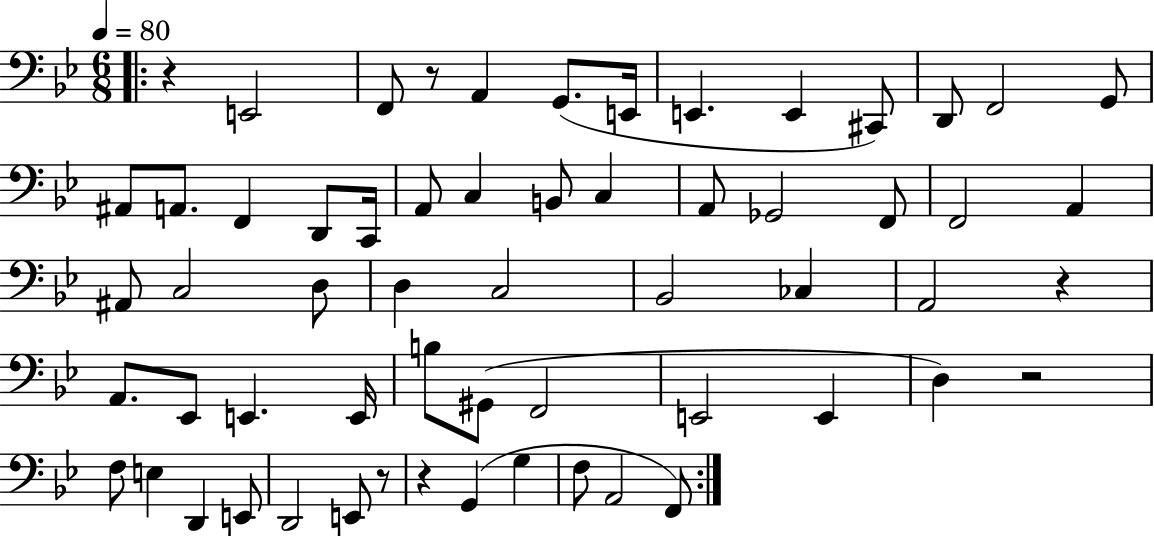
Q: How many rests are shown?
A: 6